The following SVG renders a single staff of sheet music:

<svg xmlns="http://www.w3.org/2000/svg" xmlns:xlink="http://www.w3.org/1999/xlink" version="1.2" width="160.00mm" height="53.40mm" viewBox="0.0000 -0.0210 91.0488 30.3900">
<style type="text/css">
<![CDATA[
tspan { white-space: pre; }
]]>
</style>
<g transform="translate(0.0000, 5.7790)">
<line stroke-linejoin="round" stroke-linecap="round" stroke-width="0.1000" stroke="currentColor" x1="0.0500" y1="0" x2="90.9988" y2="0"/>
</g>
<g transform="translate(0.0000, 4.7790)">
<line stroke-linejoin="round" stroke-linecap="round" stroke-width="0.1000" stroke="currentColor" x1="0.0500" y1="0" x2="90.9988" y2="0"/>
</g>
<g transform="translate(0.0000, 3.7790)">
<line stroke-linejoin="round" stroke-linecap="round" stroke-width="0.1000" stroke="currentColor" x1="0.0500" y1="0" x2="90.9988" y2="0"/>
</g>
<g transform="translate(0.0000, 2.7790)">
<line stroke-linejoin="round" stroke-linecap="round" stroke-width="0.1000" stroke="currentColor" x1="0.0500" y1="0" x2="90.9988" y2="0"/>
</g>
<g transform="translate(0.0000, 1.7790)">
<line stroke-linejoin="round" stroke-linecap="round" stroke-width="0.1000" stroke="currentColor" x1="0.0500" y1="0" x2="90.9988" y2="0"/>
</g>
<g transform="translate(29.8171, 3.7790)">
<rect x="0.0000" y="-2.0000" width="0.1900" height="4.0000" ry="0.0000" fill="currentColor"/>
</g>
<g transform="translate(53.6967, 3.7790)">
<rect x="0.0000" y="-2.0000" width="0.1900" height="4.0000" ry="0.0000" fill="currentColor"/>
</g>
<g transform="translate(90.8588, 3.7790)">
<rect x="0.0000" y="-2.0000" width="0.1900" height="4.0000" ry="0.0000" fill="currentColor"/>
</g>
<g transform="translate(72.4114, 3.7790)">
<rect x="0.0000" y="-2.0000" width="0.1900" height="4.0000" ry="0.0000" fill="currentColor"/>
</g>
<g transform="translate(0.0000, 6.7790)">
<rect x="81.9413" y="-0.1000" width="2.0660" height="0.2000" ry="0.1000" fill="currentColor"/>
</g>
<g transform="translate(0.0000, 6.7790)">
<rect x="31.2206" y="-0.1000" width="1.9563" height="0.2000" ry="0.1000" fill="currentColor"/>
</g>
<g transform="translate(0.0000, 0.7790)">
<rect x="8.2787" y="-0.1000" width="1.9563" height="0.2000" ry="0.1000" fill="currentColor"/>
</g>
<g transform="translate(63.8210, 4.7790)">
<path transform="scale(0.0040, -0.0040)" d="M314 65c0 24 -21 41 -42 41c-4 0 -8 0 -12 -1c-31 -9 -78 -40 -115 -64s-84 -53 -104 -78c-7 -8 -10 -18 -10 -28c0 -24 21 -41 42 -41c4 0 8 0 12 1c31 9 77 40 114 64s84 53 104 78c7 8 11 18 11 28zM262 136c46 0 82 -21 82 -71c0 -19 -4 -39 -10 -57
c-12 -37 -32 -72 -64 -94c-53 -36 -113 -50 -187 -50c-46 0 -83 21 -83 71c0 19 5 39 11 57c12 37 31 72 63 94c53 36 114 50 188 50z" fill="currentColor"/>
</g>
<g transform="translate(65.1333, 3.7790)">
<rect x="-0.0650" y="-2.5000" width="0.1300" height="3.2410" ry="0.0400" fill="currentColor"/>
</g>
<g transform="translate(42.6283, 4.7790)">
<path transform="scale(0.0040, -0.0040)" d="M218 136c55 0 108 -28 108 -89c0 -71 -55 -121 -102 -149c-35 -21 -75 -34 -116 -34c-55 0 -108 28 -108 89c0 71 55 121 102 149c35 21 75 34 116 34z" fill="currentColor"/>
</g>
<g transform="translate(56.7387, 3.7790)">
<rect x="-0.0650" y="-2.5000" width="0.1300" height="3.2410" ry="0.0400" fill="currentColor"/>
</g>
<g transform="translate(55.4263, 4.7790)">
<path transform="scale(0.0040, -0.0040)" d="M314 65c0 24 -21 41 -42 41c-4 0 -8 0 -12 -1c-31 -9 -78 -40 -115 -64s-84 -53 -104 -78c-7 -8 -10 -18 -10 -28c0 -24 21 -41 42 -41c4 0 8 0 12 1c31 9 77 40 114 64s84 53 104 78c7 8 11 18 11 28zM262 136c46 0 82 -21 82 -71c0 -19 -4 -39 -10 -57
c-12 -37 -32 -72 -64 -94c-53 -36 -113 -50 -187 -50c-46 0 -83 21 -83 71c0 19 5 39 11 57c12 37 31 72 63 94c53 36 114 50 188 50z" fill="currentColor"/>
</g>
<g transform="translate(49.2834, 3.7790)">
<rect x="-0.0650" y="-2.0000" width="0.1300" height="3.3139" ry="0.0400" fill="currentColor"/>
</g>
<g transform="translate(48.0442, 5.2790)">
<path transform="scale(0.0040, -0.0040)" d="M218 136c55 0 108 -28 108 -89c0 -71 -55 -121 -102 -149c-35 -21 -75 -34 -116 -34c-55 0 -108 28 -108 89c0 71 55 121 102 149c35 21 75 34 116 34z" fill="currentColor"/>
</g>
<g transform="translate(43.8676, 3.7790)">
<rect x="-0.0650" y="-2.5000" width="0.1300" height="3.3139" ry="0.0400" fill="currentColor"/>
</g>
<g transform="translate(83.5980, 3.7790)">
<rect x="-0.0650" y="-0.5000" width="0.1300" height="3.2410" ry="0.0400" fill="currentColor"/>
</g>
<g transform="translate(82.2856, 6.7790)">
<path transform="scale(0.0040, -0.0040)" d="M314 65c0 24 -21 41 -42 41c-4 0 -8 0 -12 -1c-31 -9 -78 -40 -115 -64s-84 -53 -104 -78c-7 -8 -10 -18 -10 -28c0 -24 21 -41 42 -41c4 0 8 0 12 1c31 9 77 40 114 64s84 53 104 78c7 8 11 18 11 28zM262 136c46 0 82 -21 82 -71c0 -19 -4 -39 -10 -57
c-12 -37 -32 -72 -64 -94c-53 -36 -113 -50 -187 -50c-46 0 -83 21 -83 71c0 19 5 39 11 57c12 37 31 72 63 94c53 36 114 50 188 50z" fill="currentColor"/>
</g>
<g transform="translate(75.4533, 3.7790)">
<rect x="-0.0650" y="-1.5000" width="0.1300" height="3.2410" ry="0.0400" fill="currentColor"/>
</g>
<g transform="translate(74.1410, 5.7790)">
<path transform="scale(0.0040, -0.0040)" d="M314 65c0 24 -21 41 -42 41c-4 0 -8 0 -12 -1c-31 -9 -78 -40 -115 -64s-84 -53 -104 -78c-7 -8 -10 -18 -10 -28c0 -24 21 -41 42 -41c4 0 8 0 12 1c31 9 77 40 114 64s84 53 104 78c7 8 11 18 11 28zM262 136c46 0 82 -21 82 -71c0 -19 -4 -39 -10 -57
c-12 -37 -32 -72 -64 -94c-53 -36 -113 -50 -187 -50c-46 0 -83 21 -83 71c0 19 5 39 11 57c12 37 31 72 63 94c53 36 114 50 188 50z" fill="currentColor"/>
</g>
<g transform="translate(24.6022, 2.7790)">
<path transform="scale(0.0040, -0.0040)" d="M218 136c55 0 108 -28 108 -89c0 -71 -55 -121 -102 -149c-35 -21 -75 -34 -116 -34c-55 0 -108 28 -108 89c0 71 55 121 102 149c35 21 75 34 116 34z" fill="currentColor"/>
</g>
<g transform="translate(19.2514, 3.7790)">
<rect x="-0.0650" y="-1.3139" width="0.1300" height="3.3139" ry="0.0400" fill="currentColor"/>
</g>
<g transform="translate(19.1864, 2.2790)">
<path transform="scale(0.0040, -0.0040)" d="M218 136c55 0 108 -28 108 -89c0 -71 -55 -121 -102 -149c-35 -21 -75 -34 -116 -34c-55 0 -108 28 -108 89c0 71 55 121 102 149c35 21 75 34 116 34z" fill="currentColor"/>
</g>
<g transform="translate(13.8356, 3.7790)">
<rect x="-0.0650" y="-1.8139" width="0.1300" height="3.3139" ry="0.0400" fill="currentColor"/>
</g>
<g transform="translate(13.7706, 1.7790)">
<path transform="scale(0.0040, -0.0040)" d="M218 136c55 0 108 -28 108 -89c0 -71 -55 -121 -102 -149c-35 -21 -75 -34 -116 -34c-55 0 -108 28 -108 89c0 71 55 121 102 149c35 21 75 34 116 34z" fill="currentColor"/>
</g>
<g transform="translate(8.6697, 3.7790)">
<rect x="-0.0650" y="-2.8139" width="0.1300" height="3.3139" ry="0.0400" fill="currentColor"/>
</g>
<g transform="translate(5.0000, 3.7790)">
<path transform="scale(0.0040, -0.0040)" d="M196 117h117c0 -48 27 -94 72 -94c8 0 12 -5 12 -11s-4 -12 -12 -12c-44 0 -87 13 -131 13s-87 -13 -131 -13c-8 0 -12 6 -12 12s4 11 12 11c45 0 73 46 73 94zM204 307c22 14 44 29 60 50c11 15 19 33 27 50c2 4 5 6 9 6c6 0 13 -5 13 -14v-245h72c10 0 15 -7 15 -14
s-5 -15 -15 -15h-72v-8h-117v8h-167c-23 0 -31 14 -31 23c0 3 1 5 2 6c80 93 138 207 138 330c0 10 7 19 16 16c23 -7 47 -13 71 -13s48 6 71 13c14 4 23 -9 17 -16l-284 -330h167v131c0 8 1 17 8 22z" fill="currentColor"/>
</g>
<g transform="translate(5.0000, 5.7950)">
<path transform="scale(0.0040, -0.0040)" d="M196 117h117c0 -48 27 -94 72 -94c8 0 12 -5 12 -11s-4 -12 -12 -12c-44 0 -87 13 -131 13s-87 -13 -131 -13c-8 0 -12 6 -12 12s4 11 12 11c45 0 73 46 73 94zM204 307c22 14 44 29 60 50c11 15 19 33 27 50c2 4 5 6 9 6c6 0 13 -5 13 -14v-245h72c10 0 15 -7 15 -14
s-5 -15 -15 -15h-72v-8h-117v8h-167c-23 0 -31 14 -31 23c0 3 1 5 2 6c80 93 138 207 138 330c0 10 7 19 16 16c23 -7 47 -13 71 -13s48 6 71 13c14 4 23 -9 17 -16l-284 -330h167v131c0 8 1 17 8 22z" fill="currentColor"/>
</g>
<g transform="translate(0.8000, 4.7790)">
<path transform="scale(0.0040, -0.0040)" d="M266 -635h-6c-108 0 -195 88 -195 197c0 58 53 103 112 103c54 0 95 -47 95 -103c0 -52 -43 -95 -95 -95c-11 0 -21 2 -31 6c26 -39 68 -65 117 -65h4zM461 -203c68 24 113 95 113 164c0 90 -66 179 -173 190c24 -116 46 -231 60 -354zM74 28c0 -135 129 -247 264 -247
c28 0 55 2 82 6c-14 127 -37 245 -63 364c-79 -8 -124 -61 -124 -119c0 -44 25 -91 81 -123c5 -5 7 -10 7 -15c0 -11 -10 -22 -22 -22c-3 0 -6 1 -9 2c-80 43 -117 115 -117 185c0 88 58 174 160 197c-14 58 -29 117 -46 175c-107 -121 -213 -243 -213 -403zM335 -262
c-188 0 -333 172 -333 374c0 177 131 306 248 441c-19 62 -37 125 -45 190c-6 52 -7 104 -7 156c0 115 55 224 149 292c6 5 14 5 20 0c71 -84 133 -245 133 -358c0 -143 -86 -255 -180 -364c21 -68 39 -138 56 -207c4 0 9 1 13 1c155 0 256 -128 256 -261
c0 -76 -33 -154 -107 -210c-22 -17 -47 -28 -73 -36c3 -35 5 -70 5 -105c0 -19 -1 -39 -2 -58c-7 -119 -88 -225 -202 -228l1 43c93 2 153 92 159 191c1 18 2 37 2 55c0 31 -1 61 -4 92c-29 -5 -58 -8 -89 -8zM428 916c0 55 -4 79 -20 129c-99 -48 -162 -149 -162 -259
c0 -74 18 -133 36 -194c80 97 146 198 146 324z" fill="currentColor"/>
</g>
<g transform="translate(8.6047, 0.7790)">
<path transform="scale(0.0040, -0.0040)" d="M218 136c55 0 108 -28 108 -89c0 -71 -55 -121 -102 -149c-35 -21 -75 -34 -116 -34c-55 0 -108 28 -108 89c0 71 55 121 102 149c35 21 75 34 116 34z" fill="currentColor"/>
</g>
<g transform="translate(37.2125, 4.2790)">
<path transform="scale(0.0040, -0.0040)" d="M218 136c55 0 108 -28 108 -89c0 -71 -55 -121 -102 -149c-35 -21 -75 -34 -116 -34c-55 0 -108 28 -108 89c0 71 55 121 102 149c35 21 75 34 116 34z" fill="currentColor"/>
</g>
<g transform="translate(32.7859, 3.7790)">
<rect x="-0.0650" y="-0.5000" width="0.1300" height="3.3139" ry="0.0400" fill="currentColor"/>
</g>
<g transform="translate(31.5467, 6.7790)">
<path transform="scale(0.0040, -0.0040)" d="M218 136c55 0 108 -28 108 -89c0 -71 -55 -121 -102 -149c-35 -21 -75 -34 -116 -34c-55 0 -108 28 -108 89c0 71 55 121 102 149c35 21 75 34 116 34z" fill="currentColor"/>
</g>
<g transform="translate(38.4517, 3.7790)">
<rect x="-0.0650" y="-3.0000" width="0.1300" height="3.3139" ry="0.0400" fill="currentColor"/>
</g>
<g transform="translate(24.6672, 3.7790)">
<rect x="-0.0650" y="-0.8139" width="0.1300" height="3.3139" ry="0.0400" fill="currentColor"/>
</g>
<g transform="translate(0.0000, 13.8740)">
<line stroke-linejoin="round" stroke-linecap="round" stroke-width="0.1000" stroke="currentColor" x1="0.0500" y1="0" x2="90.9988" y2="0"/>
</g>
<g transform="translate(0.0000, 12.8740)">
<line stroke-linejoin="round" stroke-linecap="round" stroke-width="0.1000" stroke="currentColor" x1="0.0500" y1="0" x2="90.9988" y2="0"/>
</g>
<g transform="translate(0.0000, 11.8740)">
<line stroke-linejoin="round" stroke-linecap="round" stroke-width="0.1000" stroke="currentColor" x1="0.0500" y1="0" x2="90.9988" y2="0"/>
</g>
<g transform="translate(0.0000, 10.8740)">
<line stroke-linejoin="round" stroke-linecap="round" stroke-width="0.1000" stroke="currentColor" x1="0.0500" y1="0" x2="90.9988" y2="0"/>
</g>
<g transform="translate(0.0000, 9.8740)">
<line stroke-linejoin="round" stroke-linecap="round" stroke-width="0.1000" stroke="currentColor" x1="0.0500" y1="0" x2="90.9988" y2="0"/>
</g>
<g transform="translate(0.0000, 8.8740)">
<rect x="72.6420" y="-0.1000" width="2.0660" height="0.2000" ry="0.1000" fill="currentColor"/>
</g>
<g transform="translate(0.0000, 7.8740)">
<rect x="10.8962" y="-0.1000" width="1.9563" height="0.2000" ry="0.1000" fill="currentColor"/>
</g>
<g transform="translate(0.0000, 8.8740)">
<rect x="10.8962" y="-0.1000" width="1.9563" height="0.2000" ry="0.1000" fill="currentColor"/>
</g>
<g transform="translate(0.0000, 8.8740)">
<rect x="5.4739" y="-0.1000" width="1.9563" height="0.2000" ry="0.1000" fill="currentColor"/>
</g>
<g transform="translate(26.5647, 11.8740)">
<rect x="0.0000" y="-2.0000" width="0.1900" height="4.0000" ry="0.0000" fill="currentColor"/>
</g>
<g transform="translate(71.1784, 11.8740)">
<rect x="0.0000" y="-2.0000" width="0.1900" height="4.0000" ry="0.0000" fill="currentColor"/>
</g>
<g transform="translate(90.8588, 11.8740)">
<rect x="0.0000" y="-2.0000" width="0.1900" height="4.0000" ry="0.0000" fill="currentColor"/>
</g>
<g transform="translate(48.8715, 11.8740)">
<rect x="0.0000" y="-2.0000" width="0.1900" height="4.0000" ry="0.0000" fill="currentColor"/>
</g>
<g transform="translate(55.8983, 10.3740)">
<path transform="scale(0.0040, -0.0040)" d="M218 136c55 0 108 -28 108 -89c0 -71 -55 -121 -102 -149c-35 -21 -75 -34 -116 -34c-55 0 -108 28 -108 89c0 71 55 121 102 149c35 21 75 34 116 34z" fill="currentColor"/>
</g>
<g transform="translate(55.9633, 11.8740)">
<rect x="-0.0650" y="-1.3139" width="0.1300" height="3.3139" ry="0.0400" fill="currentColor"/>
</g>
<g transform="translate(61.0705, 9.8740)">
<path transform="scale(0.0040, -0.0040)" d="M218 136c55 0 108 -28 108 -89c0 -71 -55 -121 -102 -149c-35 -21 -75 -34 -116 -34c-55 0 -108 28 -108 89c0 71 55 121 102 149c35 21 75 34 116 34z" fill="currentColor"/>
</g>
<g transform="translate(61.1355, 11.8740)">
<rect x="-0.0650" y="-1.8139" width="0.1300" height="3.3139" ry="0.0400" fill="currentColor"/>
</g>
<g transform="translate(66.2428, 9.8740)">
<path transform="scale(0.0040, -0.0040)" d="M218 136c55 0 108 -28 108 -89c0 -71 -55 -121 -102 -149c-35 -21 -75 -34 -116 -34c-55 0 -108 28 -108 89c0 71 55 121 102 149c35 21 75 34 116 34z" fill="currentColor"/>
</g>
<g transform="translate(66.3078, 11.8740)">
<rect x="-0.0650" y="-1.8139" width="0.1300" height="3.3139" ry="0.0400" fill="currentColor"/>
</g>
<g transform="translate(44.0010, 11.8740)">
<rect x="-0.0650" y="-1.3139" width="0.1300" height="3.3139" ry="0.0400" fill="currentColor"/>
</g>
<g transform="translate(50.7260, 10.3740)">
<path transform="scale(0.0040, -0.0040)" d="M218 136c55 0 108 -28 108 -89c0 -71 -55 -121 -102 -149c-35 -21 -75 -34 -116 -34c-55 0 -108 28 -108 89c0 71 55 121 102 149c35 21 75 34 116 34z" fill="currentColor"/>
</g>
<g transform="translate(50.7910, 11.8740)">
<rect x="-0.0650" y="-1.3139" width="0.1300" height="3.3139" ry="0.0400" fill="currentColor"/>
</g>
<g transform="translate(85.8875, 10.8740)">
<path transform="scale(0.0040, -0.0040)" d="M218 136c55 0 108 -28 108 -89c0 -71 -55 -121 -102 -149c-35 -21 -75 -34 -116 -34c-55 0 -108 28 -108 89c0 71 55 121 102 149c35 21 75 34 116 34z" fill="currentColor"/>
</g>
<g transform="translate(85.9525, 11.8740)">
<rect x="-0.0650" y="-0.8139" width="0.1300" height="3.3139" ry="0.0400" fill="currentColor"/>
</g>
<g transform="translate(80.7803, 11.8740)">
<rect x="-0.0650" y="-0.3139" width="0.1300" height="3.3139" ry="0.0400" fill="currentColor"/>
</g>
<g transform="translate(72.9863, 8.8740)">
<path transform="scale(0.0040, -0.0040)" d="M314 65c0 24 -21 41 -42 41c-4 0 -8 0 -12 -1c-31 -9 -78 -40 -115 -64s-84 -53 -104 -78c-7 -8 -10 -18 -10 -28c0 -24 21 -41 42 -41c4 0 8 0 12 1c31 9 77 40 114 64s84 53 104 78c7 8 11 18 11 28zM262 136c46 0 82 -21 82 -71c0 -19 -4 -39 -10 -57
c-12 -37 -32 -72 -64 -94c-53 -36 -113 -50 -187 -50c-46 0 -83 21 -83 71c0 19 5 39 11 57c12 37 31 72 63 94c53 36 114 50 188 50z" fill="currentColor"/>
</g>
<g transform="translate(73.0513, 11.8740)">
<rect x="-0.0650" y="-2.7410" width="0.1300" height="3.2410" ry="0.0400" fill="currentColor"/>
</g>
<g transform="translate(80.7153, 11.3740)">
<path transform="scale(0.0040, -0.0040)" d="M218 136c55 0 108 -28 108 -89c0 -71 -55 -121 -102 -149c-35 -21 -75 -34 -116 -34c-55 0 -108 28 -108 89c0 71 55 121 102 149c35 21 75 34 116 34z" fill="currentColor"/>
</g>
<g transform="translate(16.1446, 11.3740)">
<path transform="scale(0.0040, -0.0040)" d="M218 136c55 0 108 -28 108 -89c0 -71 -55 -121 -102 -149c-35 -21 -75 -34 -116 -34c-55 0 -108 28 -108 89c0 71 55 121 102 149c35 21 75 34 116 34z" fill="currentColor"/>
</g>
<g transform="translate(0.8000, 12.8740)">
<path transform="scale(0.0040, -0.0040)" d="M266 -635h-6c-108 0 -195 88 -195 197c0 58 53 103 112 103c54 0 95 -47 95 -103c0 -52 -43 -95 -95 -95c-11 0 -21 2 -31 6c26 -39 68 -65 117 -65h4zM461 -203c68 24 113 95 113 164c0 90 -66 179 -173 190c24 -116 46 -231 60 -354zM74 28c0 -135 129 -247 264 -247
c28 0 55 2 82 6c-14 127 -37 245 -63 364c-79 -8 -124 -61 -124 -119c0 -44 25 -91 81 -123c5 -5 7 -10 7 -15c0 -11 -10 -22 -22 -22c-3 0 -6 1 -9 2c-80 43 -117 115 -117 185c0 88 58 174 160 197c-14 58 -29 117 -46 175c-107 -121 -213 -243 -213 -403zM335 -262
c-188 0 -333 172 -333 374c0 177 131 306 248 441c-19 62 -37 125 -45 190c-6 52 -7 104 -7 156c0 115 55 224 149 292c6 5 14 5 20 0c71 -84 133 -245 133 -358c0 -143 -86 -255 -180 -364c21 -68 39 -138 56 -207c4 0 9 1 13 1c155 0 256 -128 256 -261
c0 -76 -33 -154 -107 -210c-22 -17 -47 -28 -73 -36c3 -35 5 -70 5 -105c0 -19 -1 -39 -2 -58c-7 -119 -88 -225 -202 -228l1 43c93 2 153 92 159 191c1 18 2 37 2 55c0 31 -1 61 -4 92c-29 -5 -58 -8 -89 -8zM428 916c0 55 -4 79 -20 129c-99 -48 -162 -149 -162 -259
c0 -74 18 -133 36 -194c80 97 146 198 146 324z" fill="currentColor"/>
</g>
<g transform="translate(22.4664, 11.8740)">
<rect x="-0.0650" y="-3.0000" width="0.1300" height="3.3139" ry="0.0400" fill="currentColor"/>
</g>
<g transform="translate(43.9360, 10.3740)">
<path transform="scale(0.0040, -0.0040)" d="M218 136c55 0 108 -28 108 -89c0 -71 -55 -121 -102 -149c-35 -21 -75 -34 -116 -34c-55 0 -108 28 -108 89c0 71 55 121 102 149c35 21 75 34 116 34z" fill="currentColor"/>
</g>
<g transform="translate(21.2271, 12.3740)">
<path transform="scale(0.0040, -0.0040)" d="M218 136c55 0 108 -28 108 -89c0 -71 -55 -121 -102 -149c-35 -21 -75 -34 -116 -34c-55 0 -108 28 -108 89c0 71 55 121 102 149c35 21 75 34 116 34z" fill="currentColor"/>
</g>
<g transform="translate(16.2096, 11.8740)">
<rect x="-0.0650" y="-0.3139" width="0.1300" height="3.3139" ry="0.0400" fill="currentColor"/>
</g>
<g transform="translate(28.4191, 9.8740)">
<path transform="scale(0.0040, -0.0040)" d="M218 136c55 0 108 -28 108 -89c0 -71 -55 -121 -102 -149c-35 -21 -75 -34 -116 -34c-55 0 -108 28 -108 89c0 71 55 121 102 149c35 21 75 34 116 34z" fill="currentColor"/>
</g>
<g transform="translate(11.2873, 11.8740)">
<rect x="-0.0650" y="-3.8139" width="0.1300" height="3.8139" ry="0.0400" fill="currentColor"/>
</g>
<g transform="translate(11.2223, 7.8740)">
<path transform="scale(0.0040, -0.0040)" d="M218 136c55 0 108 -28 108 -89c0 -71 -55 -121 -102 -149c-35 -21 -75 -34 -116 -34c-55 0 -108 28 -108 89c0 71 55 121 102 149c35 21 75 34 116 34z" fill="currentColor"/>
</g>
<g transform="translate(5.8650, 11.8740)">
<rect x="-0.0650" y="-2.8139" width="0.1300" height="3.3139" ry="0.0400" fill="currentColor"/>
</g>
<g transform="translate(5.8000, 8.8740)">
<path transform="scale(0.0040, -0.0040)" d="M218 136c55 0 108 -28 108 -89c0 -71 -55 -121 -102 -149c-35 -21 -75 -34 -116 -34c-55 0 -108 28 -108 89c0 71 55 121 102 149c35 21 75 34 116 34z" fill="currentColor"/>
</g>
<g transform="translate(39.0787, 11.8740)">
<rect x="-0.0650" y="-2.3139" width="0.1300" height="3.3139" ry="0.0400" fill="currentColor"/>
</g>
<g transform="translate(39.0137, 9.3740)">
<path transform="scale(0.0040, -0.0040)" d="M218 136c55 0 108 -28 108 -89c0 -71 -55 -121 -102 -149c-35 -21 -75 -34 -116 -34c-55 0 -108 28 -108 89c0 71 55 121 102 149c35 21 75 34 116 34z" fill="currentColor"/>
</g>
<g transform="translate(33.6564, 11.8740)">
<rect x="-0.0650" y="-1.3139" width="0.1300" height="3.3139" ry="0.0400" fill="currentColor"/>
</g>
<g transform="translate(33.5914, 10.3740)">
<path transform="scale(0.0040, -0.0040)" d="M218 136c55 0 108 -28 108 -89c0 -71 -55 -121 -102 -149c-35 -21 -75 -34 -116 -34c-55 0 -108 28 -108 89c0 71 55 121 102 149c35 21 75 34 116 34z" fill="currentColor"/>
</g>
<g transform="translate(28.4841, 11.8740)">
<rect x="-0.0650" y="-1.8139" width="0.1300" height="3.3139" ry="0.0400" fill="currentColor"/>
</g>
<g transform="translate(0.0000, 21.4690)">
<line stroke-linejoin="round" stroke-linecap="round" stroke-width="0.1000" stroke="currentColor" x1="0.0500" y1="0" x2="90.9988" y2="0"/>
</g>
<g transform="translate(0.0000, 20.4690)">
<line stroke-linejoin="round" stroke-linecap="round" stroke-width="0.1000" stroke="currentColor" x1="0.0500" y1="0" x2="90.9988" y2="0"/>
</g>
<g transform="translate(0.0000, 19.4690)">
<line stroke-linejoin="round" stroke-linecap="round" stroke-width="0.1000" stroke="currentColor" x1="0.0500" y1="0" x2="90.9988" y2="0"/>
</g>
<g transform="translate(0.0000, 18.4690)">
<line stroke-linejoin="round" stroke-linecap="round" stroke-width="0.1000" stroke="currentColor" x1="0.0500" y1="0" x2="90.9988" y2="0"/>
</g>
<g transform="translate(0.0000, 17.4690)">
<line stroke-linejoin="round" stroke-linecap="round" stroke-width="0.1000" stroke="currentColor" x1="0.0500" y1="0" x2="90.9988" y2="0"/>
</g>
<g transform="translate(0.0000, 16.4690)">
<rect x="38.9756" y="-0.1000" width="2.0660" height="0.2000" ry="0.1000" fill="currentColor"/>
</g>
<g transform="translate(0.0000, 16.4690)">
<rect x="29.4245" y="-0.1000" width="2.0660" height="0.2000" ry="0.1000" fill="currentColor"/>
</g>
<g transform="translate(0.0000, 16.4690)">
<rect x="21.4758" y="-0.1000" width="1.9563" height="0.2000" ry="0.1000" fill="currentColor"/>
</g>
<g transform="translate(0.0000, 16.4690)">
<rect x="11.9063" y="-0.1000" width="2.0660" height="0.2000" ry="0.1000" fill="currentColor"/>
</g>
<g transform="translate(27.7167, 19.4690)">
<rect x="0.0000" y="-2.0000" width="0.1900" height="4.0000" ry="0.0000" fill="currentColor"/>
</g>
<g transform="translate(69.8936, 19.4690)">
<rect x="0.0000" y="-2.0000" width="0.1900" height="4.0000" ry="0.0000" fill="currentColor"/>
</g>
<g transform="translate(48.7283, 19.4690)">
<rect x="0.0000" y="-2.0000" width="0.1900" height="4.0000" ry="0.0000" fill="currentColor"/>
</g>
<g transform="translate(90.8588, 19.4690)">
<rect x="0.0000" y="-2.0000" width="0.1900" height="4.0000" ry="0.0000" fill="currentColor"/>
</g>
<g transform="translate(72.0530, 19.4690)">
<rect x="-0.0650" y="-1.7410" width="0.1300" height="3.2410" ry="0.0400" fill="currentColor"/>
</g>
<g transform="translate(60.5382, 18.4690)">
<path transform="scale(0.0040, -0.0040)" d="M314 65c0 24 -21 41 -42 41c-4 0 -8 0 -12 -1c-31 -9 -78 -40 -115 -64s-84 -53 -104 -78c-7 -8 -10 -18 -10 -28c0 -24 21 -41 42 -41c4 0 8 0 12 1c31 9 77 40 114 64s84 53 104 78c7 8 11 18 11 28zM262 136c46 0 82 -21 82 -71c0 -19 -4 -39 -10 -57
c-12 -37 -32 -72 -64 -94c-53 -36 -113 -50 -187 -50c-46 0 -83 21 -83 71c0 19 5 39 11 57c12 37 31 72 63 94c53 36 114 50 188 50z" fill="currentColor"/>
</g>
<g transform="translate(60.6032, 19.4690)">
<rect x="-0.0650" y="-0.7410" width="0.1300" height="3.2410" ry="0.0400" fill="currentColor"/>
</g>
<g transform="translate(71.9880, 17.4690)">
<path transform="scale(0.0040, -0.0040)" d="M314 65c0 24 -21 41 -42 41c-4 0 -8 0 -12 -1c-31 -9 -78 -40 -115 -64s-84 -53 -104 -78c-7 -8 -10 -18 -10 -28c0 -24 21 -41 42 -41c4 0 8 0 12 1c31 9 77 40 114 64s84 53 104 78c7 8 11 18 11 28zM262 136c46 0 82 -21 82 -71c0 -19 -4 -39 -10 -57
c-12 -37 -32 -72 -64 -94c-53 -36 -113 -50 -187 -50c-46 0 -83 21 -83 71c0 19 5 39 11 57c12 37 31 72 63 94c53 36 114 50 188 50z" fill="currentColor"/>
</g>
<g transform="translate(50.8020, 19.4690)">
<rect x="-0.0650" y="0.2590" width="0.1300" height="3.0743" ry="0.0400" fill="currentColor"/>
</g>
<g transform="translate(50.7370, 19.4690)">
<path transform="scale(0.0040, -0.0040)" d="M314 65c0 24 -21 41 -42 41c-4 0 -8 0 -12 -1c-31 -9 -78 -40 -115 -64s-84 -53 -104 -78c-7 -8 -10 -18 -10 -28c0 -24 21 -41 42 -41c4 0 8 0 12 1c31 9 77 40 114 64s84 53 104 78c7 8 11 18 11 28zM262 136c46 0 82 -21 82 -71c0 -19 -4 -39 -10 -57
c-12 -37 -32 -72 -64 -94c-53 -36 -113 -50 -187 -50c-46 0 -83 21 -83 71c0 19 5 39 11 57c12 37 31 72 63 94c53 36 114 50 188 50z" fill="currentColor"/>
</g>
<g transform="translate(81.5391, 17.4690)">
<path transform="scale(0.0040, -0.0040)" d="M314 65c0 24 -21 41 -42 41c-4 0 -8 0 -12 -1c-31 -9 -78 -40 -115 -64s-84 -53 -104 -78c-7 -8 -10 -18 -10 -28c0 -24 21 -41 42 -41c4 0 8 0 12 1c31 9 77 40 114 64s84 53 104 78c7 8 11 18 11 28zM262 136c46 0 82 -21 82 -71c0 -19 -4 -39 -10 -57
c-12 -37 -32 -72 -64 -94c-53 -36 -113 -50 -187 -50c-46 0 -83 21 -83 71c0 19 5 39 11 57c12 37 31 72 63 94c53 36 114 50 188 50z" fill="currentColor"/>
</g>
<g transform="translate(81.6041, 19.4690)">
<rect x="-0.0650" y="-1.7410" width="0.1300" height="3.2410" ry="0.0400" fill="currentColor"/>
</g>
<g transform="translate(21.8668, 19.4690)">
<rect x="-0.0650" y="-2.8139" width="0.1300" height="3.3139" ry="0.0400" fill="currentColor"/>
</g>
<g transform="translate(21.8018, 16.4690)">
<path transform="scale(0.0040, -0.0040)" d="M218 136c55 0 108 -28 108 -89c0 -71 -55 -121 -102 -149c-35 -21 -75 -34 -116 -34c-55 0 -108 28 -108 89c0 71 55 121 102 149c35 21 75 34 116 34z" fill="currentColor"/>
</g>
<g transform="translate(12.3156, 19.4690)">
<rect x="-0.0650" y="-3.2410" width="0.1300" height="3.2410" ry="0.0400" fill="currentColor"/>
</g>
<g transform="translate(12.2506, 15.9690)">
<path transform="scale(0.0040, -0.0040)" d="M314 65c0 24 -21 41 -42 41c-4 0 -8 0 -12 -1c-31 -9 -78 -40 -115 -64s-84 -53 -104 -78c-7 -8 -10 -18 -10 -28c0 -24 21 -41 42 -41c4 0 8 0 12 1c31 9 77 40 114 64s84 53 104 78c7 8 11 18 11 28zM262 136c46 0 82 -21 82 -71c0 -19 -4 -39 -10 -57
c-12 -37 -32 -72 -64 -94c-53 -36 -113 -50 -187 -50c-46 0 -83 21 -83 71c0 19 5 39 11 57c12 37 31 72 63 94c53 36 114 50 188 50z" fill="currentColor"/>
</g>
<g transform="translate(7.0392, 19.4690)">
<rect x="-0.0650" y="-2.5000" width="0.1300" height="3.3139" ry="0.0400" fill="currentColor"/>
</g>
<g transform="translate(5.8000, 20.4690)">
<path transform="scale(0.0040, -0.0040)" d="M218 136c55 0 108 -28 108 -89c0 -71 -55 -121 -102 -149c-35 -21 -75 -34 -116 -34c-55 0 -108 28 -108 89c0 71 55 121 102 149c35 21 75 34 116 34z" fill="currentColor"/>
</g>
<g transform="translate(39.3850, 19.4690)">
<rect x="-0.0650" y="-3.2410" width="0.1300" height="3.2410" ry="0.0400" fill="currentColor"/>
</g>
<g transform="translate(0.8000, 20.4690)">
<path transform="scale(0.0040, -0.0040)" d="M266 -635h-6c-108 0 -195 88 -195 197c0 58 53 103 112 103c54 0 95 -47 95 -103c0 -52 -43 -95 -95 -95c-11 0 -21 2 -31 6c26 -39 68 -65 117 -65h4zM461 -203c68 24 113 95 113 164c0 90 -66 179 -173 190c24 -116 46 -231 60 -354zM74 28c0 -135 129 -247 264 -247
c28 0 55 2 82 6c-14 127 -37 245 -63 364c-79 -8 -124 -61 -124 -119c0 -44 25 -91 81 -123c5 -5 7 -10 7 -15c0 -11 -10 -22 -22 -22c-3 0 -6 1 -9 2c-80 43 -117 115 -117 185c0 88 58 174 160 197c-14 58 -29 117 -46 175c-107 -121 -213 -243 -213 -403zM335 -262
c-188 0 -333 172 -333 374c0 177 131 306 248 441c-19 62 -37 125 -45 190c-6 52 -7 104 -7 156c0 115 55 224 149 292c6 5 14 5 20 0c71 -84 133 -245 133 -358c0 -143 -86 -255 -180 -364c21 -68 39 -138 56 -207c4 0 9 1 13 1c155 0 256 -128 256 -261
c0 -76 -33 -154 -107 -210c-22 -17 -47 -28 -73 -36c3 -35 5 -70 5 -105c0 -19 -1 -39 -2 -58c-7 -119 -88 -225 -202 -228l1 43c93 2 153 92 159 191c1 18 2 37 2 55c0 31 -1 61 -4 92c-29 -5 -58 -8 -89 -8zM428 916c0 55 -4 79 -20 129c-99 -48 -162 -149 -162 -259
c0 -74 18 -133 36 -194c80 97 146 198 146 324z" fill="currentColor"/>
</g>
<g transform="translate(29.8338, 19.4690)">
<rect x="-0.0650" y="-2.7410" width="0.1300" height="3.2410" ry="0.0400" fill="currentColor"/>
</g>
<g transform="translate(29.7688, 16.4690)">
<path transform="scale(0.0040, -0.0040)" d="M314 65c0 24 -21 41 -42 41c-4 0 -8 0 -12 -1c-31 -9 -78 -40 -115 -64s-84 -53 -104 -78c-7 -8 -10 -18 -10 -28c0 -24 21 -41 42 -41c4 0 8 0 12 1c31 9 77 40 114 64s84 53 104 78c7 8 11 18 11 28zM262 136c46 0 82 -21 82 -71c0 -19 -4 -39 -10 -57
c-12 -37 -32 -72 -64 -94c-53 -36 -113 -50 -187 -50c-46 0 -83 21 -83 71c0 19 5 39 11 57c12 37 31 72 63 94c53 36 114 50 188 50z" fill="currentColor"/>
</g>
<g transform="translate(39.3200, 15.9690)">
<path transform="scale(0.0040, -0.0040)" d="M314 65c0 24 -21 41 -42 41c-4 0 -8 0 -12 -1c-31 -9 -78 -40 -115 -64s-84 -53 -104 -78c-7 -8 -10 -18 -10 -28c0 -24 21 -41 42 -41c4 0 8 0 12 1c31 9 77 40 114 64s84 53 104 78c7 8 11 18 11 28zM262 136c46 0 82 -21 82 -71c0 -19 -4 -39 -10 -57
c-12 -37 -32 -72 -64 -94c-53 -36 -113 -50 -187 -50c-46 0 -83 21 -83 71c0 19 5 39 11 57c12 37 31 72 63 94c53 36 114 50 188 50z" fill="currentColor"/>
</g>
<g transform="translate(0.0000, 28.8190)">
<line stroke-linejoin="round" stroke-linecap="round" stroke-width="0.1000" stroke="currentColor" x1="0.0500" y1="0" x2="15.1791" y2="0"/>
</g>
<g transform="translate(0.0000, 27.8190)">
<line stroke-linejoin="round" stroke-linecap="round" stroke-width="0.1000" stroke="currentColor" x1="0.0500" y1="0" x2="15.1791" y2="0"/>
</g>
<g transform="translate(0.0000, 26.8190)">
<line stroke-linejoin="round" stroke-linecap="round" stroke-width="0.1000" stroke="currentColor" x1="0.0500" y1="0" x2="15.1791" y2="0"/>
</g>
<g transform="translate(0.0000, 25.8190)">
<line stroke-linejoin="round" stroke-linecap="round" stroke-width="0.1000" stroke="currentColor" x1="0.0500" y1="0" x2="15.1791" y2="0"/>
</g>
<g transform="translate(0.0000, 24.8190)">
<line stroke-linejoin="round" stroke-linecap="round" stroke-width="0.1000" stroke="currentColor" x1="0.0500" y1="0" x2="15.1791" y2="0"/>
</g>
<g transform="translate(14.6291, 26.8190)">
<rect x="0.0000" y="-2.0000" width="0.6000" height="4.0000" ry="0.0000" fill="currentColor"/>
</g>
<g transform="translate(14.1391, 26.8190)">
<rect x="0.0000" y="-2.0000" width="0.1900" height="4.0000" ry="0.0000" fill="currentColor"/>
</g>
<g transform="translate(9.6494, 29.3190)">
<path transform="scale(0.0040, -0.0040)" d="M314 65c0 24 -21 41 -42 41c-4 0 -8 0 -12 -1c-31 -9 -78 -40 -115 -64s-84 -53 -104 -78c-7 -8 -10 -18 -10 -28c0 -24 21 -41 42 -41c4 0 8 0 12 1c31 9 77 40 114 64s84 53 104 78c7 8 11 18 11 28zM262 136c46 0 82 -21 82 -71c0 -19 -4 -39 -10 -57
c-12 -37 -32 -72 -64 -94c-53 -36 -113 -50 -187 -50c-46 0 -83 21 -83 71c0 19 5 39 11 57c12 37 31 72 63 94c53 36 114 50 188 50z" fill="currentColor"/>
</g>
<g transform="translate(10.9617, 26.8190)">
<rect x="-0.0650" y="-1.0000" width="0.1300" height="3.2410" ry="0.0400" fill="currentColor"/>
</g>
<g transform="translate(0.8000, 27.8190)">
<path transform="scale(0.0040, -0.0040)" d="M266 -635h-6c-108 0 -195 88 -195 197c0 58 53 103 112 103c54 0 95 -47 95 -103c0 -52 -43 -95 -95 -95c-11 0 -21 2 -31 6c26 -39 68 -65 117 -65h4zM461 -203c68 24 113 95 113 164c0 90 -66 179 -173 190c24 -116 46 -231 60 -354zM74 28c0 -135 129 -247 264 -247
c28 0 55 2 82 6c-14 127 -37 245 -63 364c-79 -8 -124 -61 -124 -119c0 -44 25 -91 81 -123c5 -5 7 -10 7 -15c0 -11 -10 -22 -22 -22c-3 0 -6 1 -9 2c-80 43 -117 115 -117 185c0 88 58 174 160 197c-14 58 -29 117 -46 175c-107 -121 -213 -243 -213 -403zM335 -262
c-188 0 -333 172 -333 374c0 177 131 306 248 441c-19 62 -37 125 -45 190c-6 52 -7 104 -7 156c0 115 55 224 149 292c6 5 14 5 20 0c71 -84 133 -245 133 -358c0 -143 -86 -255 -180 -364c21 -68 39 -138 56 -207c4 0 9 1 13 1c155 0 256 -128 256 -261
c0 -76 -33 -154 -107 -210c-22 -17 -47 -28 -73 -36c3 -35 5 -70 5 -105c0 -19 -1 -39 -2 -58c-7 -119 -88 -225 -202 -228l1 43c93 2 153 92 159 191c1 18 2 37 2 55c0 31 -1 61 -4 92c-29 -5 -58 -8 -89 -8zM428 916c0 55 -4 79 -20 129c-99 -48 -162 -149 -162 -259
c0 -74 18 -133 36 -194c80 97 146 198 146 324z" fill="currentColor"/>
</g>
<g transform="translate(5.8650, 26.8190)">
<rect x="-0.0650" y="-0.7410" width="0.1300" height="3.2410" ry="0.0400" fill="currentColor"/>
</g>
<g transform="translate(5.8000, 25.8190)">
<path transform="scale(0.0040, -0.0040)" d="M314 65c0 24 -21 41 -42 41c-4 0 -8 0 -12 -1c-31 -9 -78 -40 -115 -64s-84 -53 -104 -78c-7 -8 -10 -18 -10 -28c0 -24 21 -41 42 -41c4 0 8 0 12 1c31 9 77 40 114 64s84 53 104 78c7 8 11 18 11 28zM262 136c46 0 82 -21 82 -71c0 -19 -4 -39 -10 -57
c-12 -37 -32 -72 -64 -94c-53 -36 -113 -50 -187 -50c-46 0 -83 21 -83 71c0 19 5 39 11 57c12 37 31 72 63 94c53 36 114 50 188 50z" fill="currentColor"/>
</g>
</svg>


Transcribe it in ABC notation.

X:1
T:
M:4/4
L:1/8
K:C
a2 f2 e2 d2 | C2 A2 G2 F2 | G4 G4 | E4 C4 |
a2 c'2 c2 A2 | f2 e2 g2 e2 | e2 e2 f2 f2 | a4 c2 d2 |
G2 b4 a2 | a4 b4 | B4 d4 | f4 f4 |
d4 D4 |]